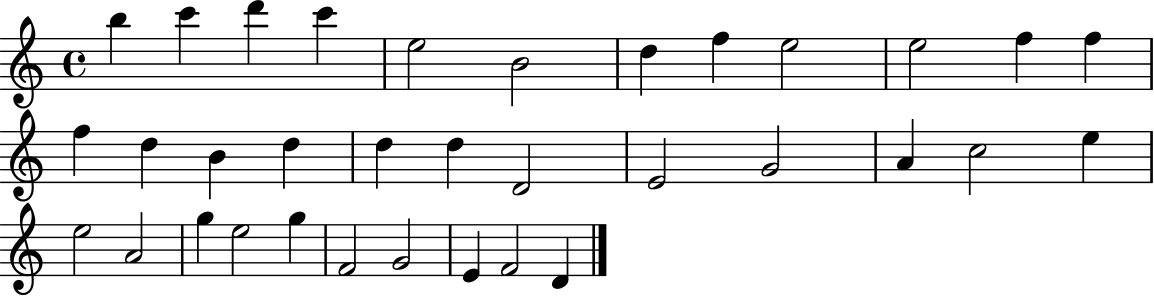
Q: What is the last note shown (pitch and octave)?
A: D4